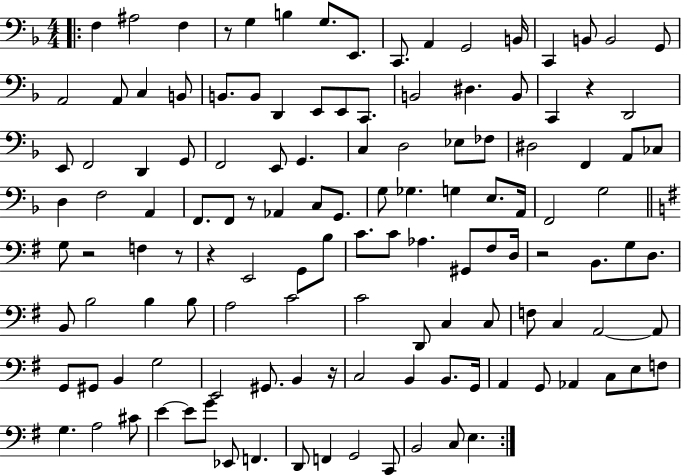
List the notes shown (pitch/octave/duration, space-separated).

F3/q A#3/h F3/q R/e G3/q B3/q G3/e. E2/e. C2/e. A2/q G2/h B2/s C2/q B2/e B2/h G2/e A2/h A2/e C3/q B2/e B2/e. B2/e D2/q E2/e E2/e C2/e. B2/h D#3/q. B2/e C2/q R/q D2/h E2/e F2/h D2/q G2/e F2/h E2/e G2/q. C3/q D3/h Eb3/e Fb3/e D#3/h F2/q A2/e Cb3/e D3/q F3/h A2/q F2/e. F2/e R/e Ab2/q C3/e G2/e. G3/e Gb3/q. G3/q E3/e. A2/s F2/h G3/h G3/e R/h F3/q R/e R/q E2/h G2/e B3/e C4/e. C4/e Ab3/q. G#2/e F#3/e D3/s R/h B2/e. G3/e D3/e. B2/e B3/h B3/q B3/e A3/h C4/h C4/h D2/e C3/q C3/e F3/e C3/q A2/h A2/e G2/e G#2/e B2/q G3/h E2/h G#2/e. B2/q R/s C3/h B2/q B2/e. G2/s A2/q G2/e Ab2/q C3/e E3/e F3/e G3/q. A3/h C#4/e E4/q E4/e G4/e Eb2/e F2/q. D2/e F2/q G2/h C2/e B2/h C3/e E3/q.